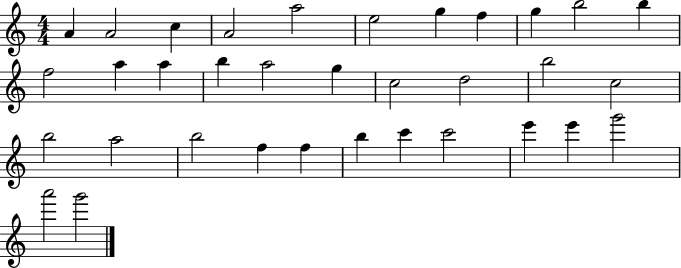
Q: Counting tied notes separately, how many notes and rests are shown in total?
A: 34